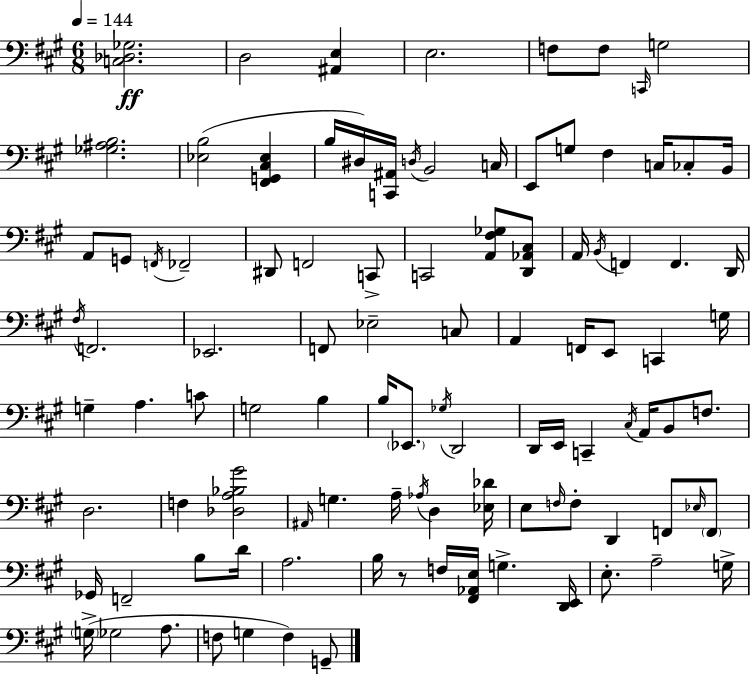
{
  \clef bass
  \numericTimeSignature
  \time 6/8
  \key a \major
  \tempo 4 = 144
  <c des ges>2.\ff | d2 <ais, e>4 | e2. | f8 f8 \grace { c,16 } g2 | \break <ges ais b>2. | <ees b>2( <fis, g, cis ees>4 | b16 dis16) <c, ais,>16 \acciaccatura { d16 } b,2 c16 | e,8 g8 fis4 c16 ces8-. b,16 | \break a,8 g,8 \acciaccatura { f,16 } fes,2-- | dis,8 f,2 c,8-> | c,2 <a, fis ges>8 <d, aes, cis>8 | a,16 \acciaccatura { b,16 } f,4 f,4. d,16 | \break \acciaccatura { fis16 } f,2. | ees,2. | f,8 ees2-- c8 | a,4 f,16 e,8 c,4 g16 | \break g4-- a4. c'8 | g2 b4 | b16 \parenthesize ees,8. \acciaccatura { ges16 } d,2 | d,16 e,16 c,4-- \acciaccatura { cis16 } a,16 b,8 f8. | \break d2. | f4 <des a bes gis'>2 | \grace { ais,16 } g4. a16-- \acciaccatura { aes16 } d4 <ees des'>16 | e8 \grace { f16 } f8-. d,4 f,8 \grace { ees16 } \parenthesize f,8 | \break ges,16 f,2-- b8 d'16 | a2. | b16 r8 f16 <fis, aes, e>16 g4.-> <d, e,>16 | e8.-. a2-- g16-> | \break \parenthesize g16->( ges2 a8. | f8 g4 f4) g,8-- | \bar "|."
}